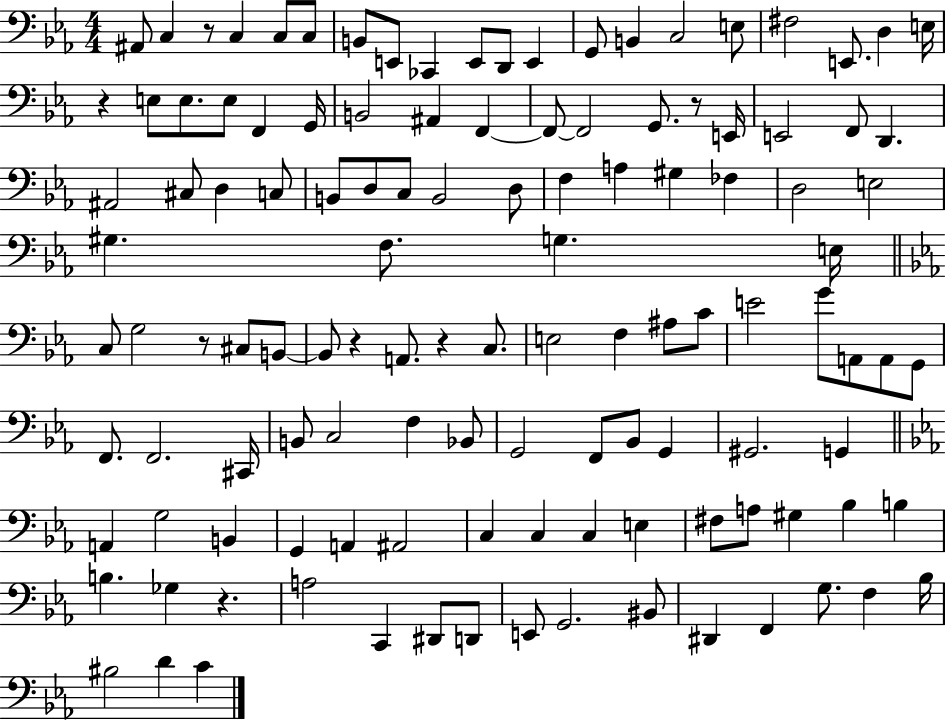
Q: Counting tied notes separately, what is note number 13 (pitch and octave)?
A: B2